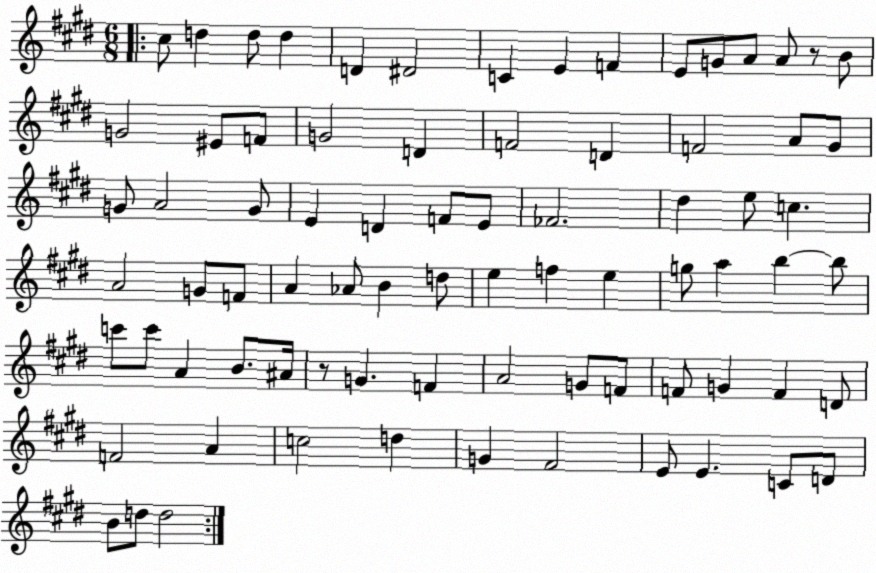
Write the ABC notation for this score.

X:1
T:
M:6/8
L:1/8
K:E
|: c =d2 =d =d2 | =D2 ^D4 | =C2 E2 =F2 | E =G A A z B |
=G4 ^E =F | =G4 =D2 | =F4 =D2 | =F4 A G |
=G A4 =G | E2 =D2 =F E | _F6 | d2 e =c3 |
A4 =G =F | A2 _A B2 =d | e2 =f2 e2 | =g a2 b2- b |
=c' =c' A2 B3/2 ^A/2 | z =G3 =F2 | A4 =G =F | =F =G2 =F2 =D |
=F4 A2 | =c4 =d2 | =G2 F4 | E E3 =C =D |
B =d =d4 :|